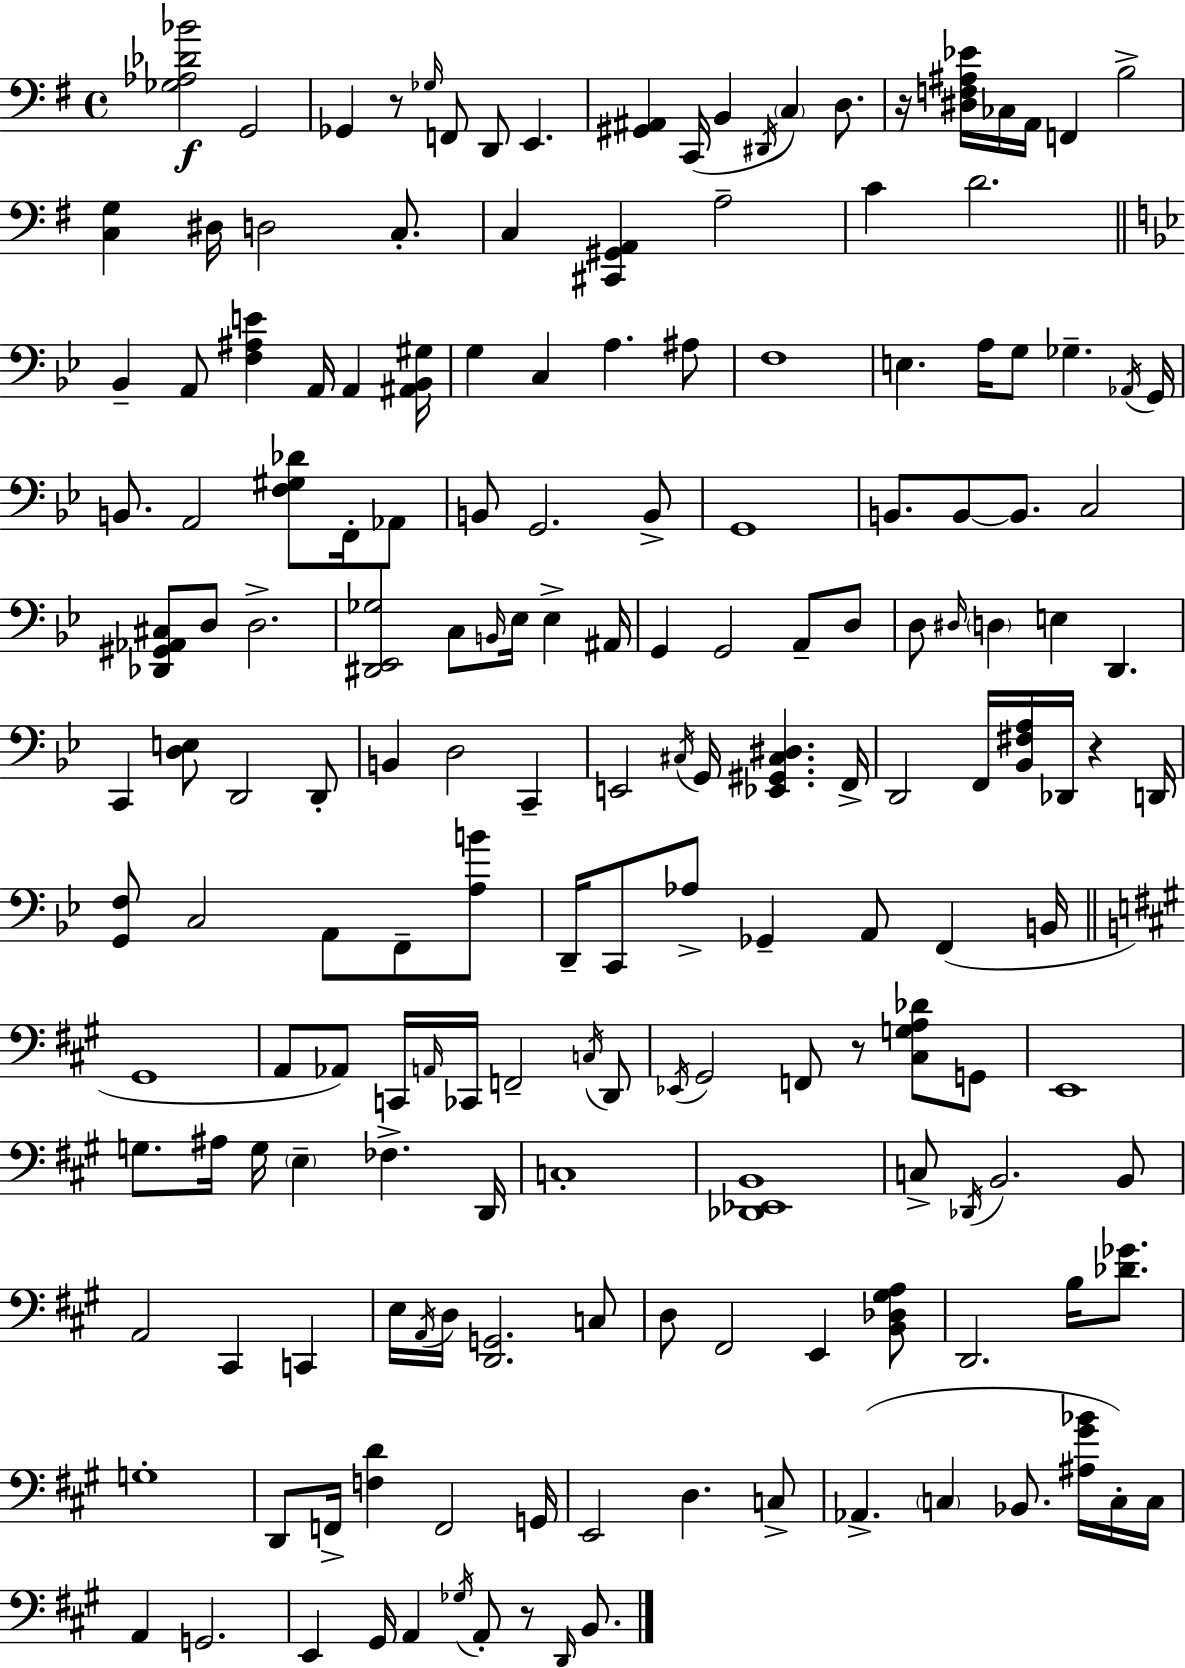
X:1
T:
M:C
L:1/8
K:G clef=bass
!f![_G,_A,_D_B]4 =G,,4 | _G,,2 z {_G,/2} =F,, D,, E,,3 | [^G,,^A,,]2 (C,,/2 B,,2 {/^D,,/2} C,2) =D,3/2 | z/2 [^D,=F,^A,_E]/2 _C,/2 =A,,/2 =F,,2 !accent!B,4 |
[C,G,]2 ^D,/2 =D,4 .C,3/2 | C,2 [^C,,^G,,A,,]2 !tenuto!A,4 | C2 D6 ||
K:Bb clef=bass
!tenuto!B,,2 A,, [F,^A,=E]2 =A,,/2 =A,,2 [^A,,B,,^G,]/2 | G,2 C,2 A,3 ^A, | F,8 | =E,3 A,/2 G, !tenuto!_G,3 {/_A,,/2} =G,,/2 |
=B,,3/2 A,,4 [F,^G,_D] .F,,/2 _A,, | =B,, G,,6 !accent!=B,, | G,,8 | =B,,3/2 =B,,- =B,,3/2 C,4 |
[_D,,^G,,_A,,^C,] =D, !accent!=D,6 | [^D,,E,,_G,]4 C, {=B,,/2} E,/2 !accent!E,2 ^A,,/2 | G,,2 G,,4 !tenuto!A,, D, | D, {^D,/2} =D,2 =E,2 =D,,3 |
C,,2 [D,=E,] D,,4 .D,, | =B,,2 D,4 !tenuto!C,,2 | =E,,4 {/^C,/2} G,,/2 [_E,,^G,,^C,^D,]3 !accent!F,,/2 | D,,4 F,,/2 [B,,^F,A,]/2 _D,,/2 z2 =D,,/2 |
[G,,F,] C,4 A,, !tenuto!F,, [A,=B] | !tenuto!D,,/2 C,, !accent!_A, !tenuto!_G,,2 =A,, (F,,2 =B,,/2 ||
K:A clef=bass
G,,8 | A,, _A,,) =C,,/2 {=A,,/2} _C,,/2 !tenuto!=F,,4 {/=C,/2} D,, | {/_E,,/2} G,,4 =F,, z [C,=G,A,_D] =G,, | E,,8 |
=G,3/2 ^A,/2 =G,/2 !tenuto!E,2 !accent!_F,3 D,,/2 | .=C,8 | [_D,,_E,,B,,]8 | !accent!=C, {/_D,,/2} B,,6 B,, |
A,,4 C,,2 =C,,2 | E,/2 {/A,,/2} D,/2 [D,,=G,,]6 =C, | D, F,,4 E,,2 [B,,_D,G,A,] | D,,6 B,/2 [_D_G]3/2 |
.=G,8 | D,, !accent!=F,,/2 [=F,D]2 =F,,4 =G,,/2 | E,,4 D,3 !accent!=C, | (!accent!_A,,3 =C,2 _B,,3/2 [^A,G_B]/2 .=C,/2) =C,/2 |
A,,2 =G,,6 | E,,2 G,,/2 A,,2 {/_G,/2} .A,, z {D,,/2} B,,3/2 |]